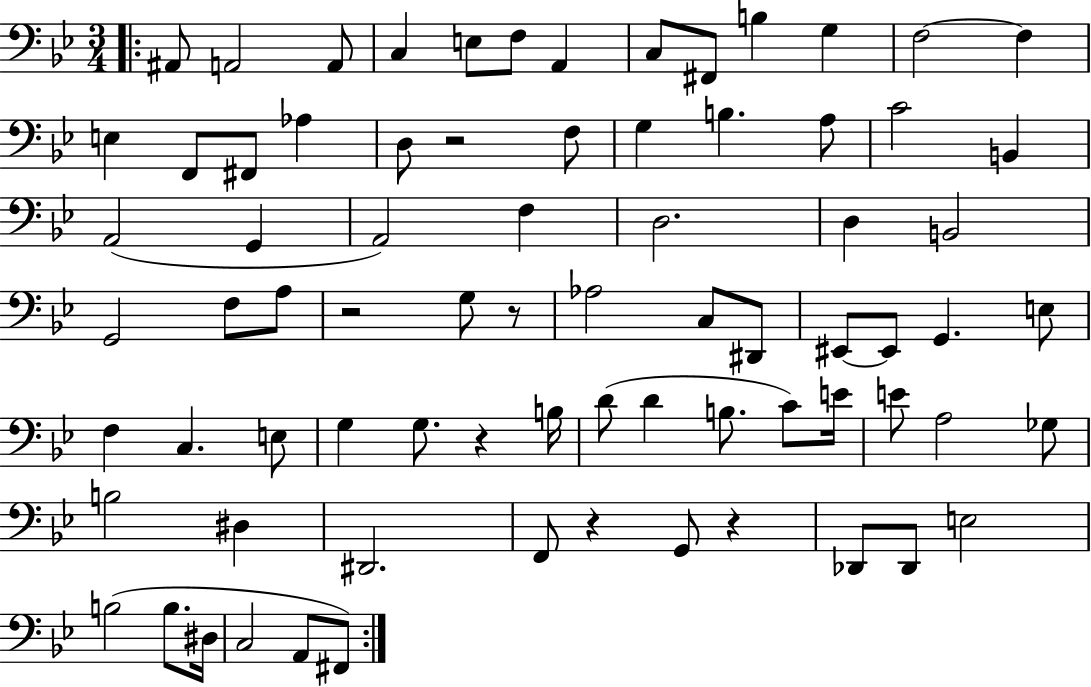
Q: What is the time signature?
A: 3/4